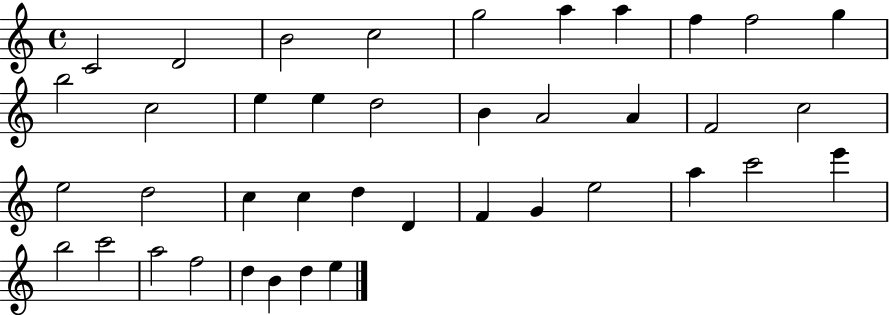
{
  \clef treble
  \time 4/4
  \defaultTimeSignature
  \key c \major
  c'2 d'2 | b'2 c''2 | g''2 a''4 a''4 | f''4 f''2 g''4 | \break b''2 c''2 | e''4 e''4 d''2 | b'4 a'2 a'4 | f'2 c''2 | \break e''2 d''2 | c''4 c''4 d''4 d'4 | f'4 g'4 e''2 | a''4 c'''2 e'''4 | \break b''2 c'''2 | a''2 f''2 | d''4 b'4 d''4 e''4 | \bar "|."
}